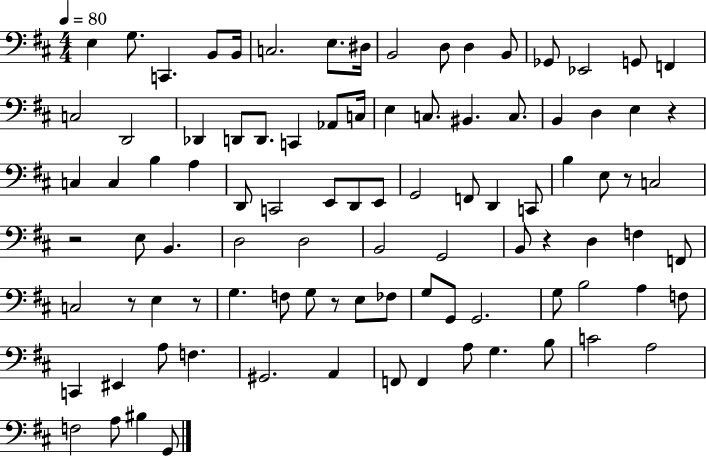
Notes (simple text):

E3/q G3/e. C2/q. B2/e B2/s C3/h. E3/e. D#3/s B2/h D3/e D3/q B2/e Gb2/e Eb2/h G2/e F2/q C3/h D2/h Db2/q D2/e D2/e. C2/q Ab2/e C3/s E3/q C3/e. B#2/q. C3/e. B2/q D3/q E3/q R/q C3/q C3/q B3/q A3/q D2/e C2/h E2/e D2/e E2/e G2/h F2/e D2/q C2/e B3/q E3/e R/e C3/h R/h E3/e B2/q. D3/h D3/h B2/h G2/h B2/e R/q D3/q F3/q F2/e C3/h R/e E3/q R/e G3/q. F3/e G3/e R/e E3/e Fb3/e G3/e G2/e G2/h. G3/e B3/h A3/q F3/e C2/q E#2/q A3/e F3/q. G#2/h. A2/q F2/e F2/q A3/e G3/q. B3/e C4/h A3/h F3/h A3/e B#3/q G2/e